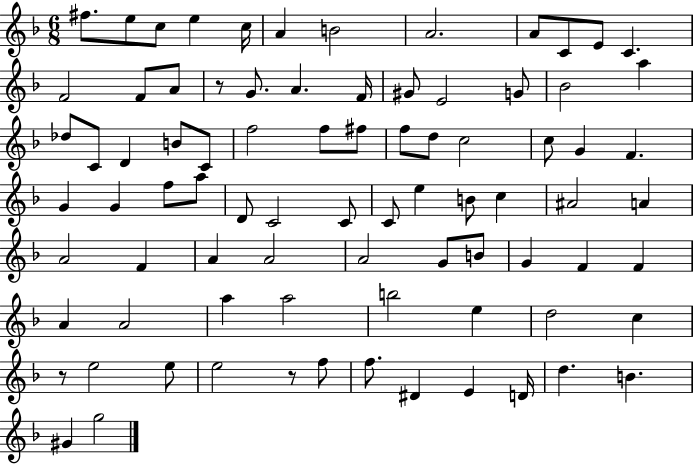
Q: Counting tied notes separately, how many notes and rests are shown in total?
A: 83